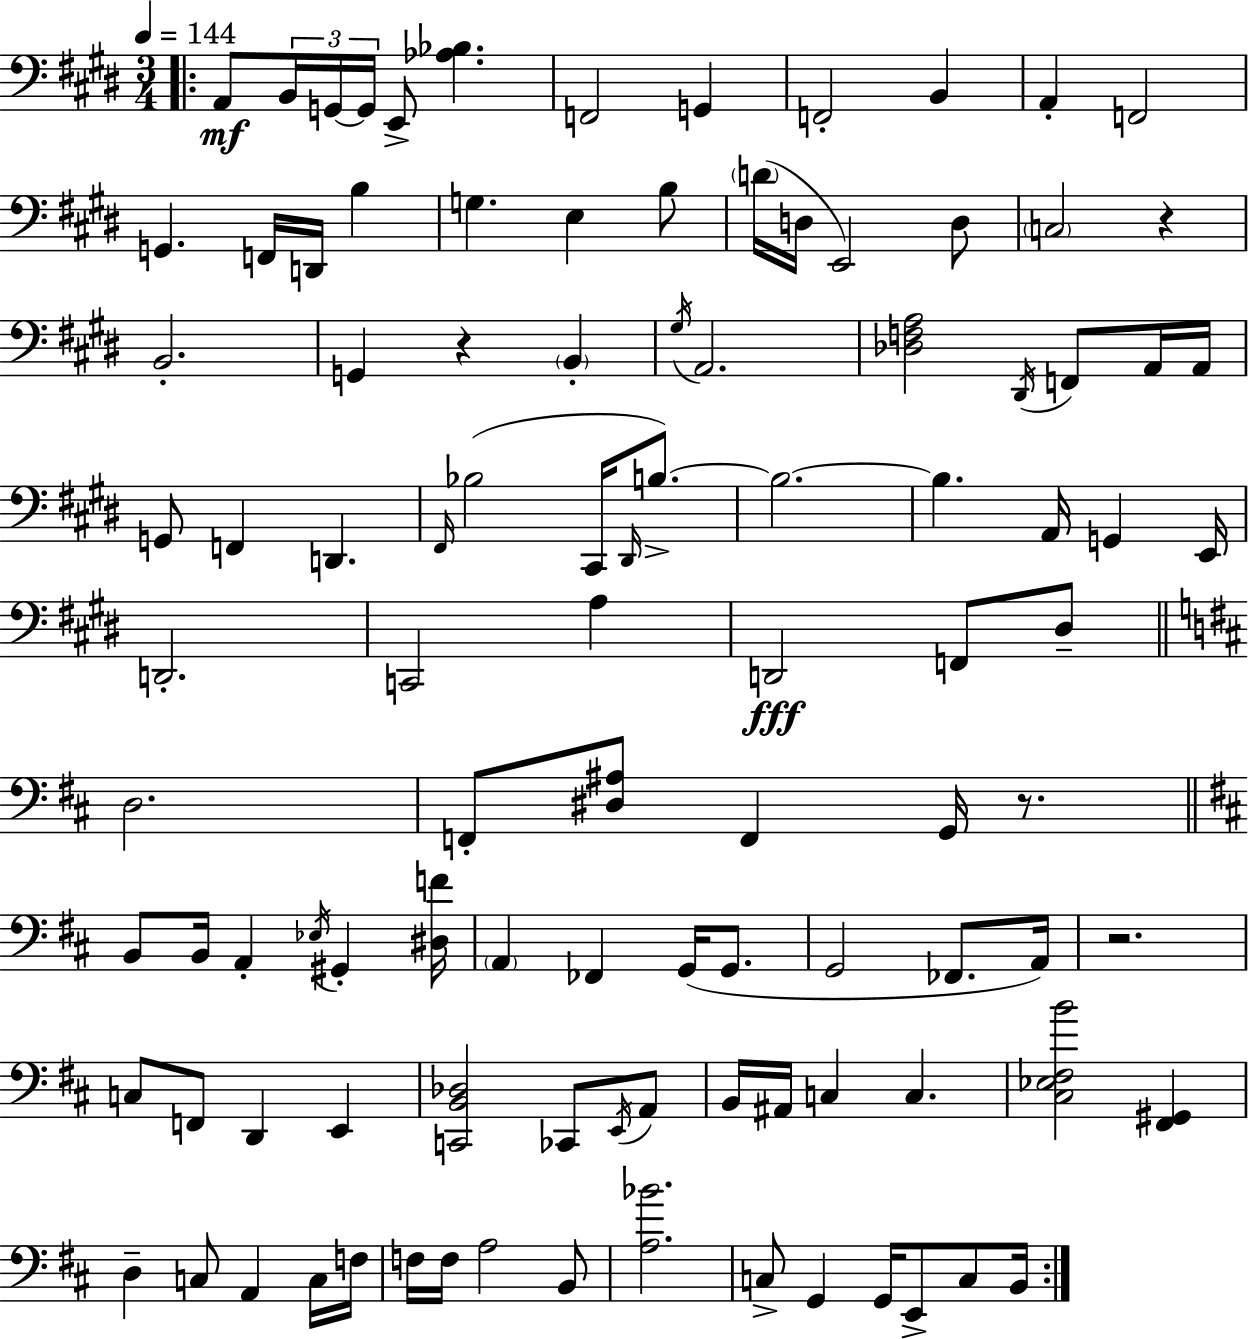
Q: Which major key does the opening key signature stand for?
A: E major